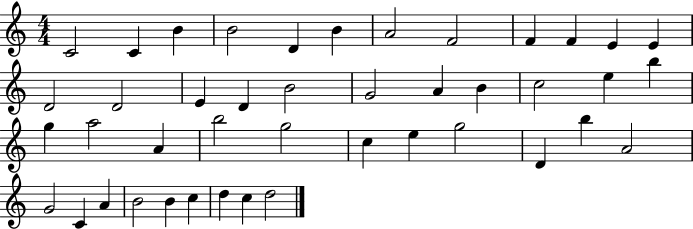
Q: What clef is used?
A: treble